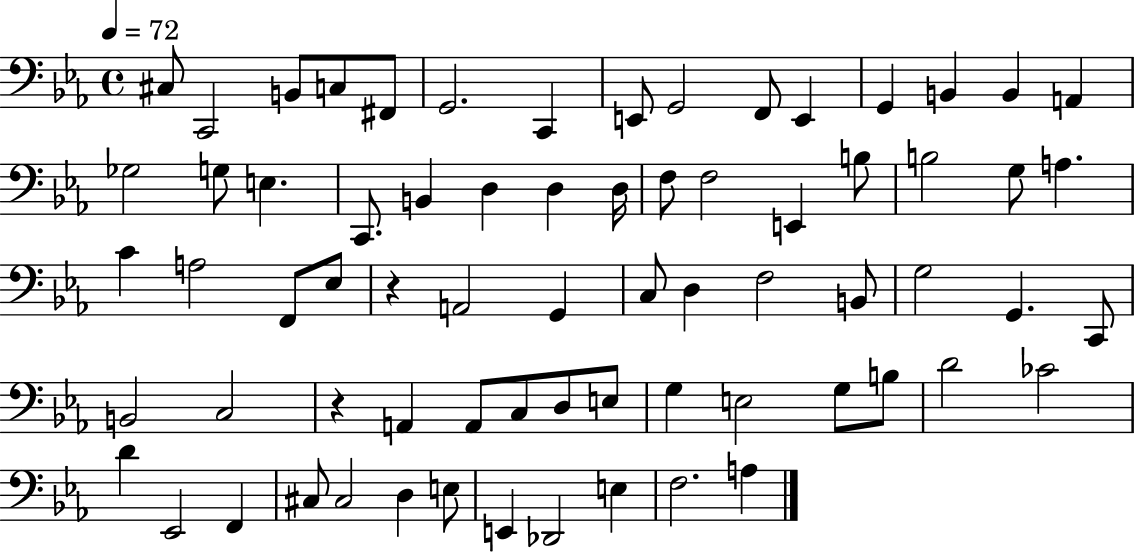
C#3/e C2/h B2/e C3/e F#2/e G2/h. C2/q E2/e G2/h F2/e E2/q G2/q B2/q B2/q A2/q Gb3/h G3/e E3/q. C2/e. B2/q D3/q D3/q D3/s F3/e F3/h E2/q B3/e B3/h G3/e A3/q. C4/q A3/h F2/e Eb3/e R/q A2/h G2/q C3/e D3/q F3/h B2/e G3/h G2/q. C2/e B2/h C3/h R/q A2/q A2/e C3/e D3/e E3/e G3/q E3/h G3/e B3/e D4/h Cb4/h D4/q Eb2/h F2/q C#3/e C#3/h D3/q E3/e E2/q Db2/h E3/q F3/h. A3/q